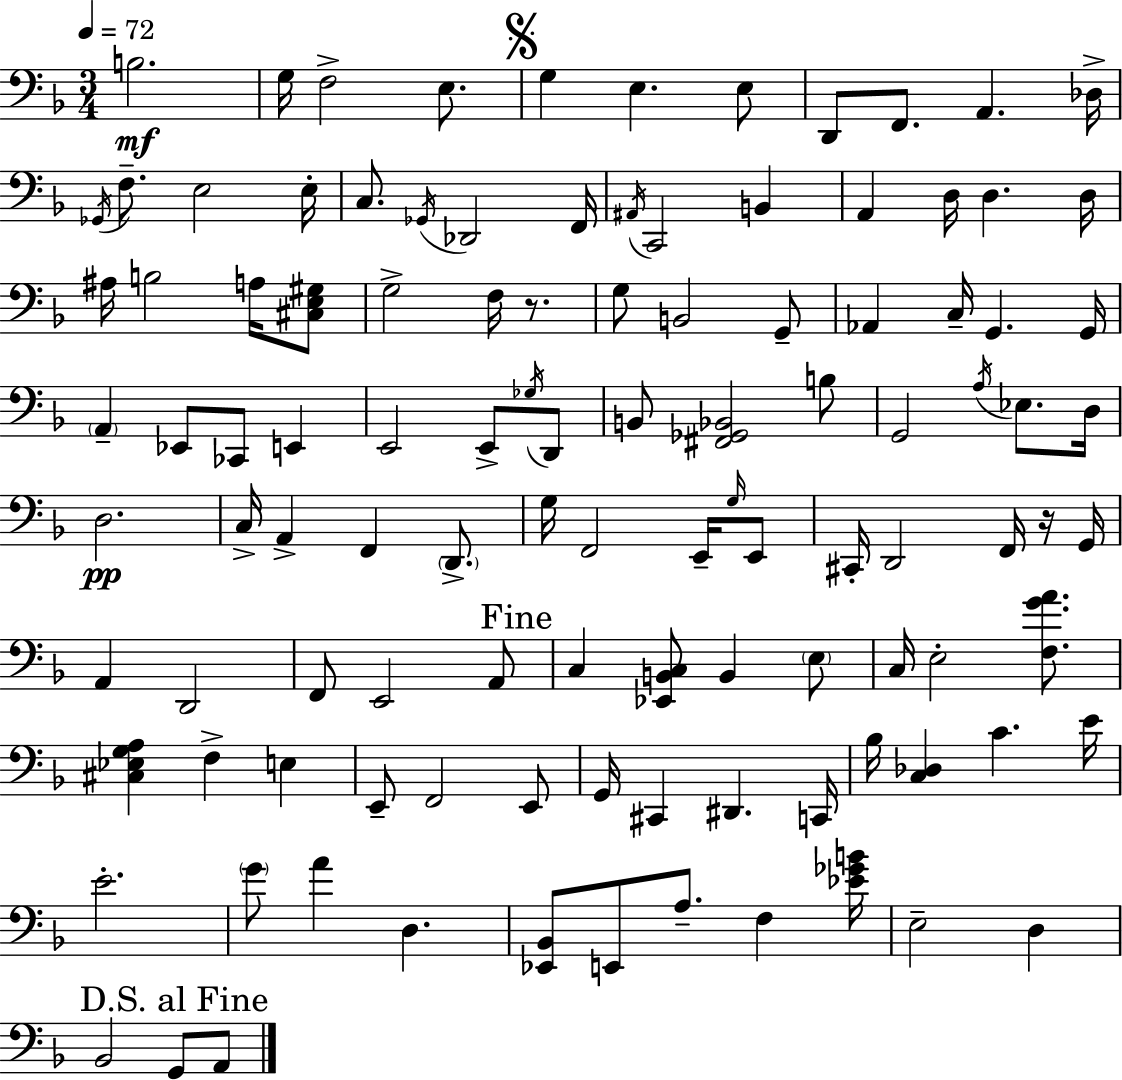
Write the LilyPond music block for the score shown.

{
  \clef bass
  \numericTimeSignature
  \time 3/4
  \key f \major
  \tempo 4 = 72
  b2.\mf | g16 f2-> e8. | \mark \markup { \musicglyph "scripts.segno" } g4 e4. e8 | d,8 f,8. a,4. des16-> | \break \acciaccatura { ges,16 } f8.-- e2 e16-. | c8. \acciaccatura { ges,16 } des,2 f,16 | \acciaccatura { ais,16 } c,2 b,4 | a,4 d16 d4. d16 | \break ais16 b2 a16 <cis e gis>8 | g2-> f16 r8. | g8 b,2 g,8-- | aes,4 c16-- g,4. g,16 | \break \parenthesize a,4-- ees,8 ces,8 e,4 | e,2 e,8-> \acciaccatura { ges16 } d,8 | b,8 <fis, ges, bes,>2 b8 | g,2 \acciaccatura { a16 } ees8. d16 | \break d2.\pp | c16-> a,4-> f,4 \parenthesize d,8.-> | g16 f,2 e,16-- \grace { g16 } e,8 | cis,16-. d,2 f,16 r16 g,16 | \break a,4 d,2 | f,8 e,2 a,8 | \once \override Score.RehearsalMark.break-visibility = #begin-of-line-invisible \once \override Score.RehearsalMark.self-alignment-X = #RIGHT \mark "Fine" c4 <ees, b, c>8 b,4 \parenthesize e8 | c16 e2-. <f g' a'>8. | \break <cis ees g a>4 f4-> e4 | e,8-- f,2 e,8 | g,16 cis,4 dis,4. c,16 | bes16 <c des>4 c'4. e'16 | \break e'2.-. | \parenthesize g'8 a'4 d4. | <ees, bes,>8 e,8 a8.-- f4 <ees' ges' b'>16 | e2-- d4 | \break bes,2 g,8 a,8 | \once \override Score.RehearsalMark.break-visibility = #begin-of-line-invisible \once \override Score.RehearsalMark.self-alignment-X = #RIGHT \mark "D.S. al Fine" \bar "|."
}